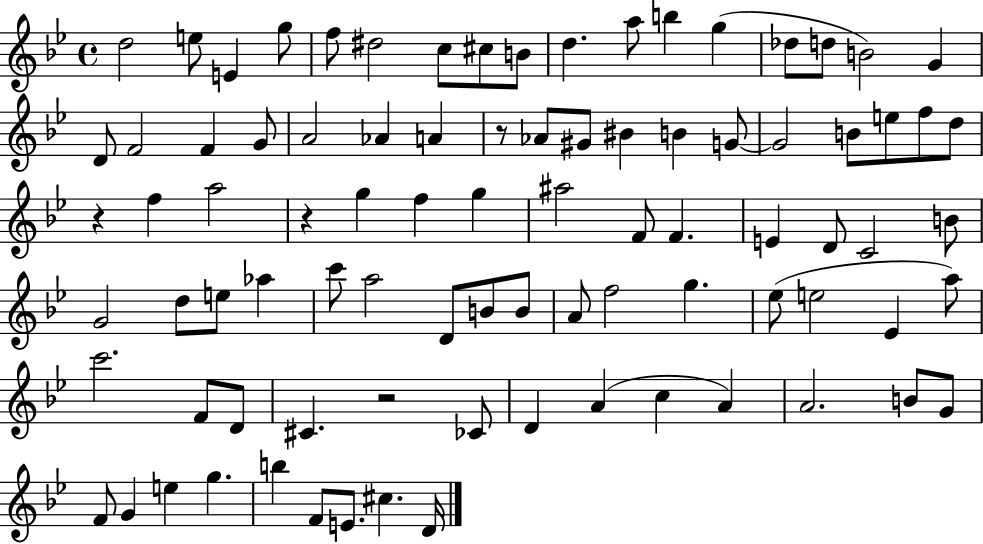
D5/h E5/e E4/q G5/e F5/e D#5/h C5/e C#5/e B4/e D5/q. A5/e B5/q G5/q Db5/e D5/e B4/h G4/q D4/e F4/h F4/q G4/e A4/h Ab4/q A4/q R/e Ab4/e G#4/e B#4/q B4/q G4/e G4/h B4/e E5/e F5/e D5/e R/q F5/q A5/h R/q G5/q F5/q G5/q A#5/h F4/e F4/q. E4/q D4/e C4/h B4/e G4/h D5/e E5/e Ab5/q C6/e A5/h D4/e B4/e B4/e A4/e F5/h G5/q. Eb5/e E5/h Eb4/q A5/e C6/h. F4/e D4/e C#4/q. R/h Cb4/e D4/q A4/q C5/q A4/q A4/h. B4/e G4/e F4/e G4/q E5/q G5/q. B5/q F4/e E4/e. C#5/q. D4/s